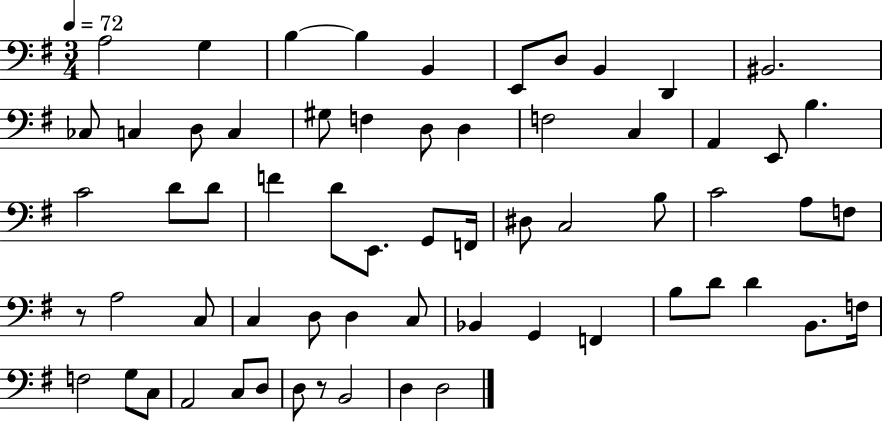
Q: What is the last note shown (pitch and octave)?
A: D3